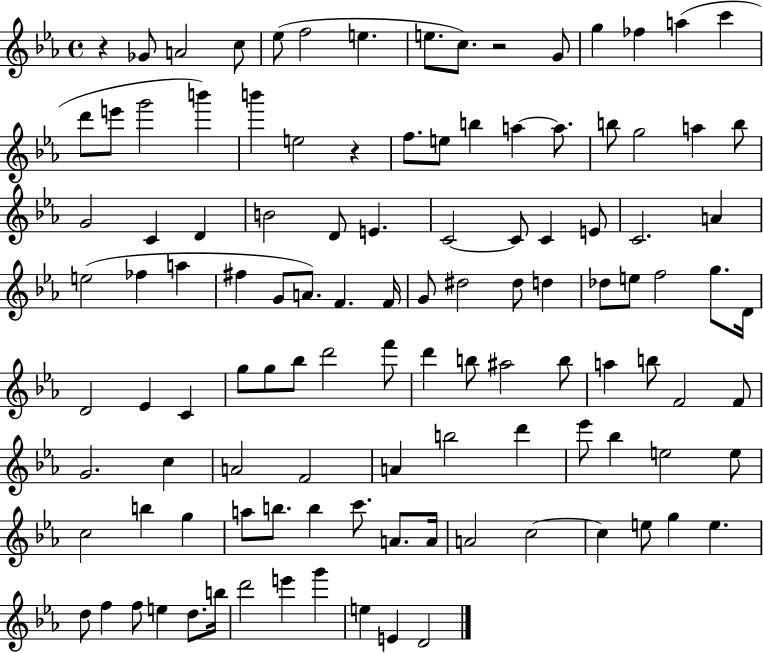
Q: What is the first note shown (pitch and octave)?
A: Gb4